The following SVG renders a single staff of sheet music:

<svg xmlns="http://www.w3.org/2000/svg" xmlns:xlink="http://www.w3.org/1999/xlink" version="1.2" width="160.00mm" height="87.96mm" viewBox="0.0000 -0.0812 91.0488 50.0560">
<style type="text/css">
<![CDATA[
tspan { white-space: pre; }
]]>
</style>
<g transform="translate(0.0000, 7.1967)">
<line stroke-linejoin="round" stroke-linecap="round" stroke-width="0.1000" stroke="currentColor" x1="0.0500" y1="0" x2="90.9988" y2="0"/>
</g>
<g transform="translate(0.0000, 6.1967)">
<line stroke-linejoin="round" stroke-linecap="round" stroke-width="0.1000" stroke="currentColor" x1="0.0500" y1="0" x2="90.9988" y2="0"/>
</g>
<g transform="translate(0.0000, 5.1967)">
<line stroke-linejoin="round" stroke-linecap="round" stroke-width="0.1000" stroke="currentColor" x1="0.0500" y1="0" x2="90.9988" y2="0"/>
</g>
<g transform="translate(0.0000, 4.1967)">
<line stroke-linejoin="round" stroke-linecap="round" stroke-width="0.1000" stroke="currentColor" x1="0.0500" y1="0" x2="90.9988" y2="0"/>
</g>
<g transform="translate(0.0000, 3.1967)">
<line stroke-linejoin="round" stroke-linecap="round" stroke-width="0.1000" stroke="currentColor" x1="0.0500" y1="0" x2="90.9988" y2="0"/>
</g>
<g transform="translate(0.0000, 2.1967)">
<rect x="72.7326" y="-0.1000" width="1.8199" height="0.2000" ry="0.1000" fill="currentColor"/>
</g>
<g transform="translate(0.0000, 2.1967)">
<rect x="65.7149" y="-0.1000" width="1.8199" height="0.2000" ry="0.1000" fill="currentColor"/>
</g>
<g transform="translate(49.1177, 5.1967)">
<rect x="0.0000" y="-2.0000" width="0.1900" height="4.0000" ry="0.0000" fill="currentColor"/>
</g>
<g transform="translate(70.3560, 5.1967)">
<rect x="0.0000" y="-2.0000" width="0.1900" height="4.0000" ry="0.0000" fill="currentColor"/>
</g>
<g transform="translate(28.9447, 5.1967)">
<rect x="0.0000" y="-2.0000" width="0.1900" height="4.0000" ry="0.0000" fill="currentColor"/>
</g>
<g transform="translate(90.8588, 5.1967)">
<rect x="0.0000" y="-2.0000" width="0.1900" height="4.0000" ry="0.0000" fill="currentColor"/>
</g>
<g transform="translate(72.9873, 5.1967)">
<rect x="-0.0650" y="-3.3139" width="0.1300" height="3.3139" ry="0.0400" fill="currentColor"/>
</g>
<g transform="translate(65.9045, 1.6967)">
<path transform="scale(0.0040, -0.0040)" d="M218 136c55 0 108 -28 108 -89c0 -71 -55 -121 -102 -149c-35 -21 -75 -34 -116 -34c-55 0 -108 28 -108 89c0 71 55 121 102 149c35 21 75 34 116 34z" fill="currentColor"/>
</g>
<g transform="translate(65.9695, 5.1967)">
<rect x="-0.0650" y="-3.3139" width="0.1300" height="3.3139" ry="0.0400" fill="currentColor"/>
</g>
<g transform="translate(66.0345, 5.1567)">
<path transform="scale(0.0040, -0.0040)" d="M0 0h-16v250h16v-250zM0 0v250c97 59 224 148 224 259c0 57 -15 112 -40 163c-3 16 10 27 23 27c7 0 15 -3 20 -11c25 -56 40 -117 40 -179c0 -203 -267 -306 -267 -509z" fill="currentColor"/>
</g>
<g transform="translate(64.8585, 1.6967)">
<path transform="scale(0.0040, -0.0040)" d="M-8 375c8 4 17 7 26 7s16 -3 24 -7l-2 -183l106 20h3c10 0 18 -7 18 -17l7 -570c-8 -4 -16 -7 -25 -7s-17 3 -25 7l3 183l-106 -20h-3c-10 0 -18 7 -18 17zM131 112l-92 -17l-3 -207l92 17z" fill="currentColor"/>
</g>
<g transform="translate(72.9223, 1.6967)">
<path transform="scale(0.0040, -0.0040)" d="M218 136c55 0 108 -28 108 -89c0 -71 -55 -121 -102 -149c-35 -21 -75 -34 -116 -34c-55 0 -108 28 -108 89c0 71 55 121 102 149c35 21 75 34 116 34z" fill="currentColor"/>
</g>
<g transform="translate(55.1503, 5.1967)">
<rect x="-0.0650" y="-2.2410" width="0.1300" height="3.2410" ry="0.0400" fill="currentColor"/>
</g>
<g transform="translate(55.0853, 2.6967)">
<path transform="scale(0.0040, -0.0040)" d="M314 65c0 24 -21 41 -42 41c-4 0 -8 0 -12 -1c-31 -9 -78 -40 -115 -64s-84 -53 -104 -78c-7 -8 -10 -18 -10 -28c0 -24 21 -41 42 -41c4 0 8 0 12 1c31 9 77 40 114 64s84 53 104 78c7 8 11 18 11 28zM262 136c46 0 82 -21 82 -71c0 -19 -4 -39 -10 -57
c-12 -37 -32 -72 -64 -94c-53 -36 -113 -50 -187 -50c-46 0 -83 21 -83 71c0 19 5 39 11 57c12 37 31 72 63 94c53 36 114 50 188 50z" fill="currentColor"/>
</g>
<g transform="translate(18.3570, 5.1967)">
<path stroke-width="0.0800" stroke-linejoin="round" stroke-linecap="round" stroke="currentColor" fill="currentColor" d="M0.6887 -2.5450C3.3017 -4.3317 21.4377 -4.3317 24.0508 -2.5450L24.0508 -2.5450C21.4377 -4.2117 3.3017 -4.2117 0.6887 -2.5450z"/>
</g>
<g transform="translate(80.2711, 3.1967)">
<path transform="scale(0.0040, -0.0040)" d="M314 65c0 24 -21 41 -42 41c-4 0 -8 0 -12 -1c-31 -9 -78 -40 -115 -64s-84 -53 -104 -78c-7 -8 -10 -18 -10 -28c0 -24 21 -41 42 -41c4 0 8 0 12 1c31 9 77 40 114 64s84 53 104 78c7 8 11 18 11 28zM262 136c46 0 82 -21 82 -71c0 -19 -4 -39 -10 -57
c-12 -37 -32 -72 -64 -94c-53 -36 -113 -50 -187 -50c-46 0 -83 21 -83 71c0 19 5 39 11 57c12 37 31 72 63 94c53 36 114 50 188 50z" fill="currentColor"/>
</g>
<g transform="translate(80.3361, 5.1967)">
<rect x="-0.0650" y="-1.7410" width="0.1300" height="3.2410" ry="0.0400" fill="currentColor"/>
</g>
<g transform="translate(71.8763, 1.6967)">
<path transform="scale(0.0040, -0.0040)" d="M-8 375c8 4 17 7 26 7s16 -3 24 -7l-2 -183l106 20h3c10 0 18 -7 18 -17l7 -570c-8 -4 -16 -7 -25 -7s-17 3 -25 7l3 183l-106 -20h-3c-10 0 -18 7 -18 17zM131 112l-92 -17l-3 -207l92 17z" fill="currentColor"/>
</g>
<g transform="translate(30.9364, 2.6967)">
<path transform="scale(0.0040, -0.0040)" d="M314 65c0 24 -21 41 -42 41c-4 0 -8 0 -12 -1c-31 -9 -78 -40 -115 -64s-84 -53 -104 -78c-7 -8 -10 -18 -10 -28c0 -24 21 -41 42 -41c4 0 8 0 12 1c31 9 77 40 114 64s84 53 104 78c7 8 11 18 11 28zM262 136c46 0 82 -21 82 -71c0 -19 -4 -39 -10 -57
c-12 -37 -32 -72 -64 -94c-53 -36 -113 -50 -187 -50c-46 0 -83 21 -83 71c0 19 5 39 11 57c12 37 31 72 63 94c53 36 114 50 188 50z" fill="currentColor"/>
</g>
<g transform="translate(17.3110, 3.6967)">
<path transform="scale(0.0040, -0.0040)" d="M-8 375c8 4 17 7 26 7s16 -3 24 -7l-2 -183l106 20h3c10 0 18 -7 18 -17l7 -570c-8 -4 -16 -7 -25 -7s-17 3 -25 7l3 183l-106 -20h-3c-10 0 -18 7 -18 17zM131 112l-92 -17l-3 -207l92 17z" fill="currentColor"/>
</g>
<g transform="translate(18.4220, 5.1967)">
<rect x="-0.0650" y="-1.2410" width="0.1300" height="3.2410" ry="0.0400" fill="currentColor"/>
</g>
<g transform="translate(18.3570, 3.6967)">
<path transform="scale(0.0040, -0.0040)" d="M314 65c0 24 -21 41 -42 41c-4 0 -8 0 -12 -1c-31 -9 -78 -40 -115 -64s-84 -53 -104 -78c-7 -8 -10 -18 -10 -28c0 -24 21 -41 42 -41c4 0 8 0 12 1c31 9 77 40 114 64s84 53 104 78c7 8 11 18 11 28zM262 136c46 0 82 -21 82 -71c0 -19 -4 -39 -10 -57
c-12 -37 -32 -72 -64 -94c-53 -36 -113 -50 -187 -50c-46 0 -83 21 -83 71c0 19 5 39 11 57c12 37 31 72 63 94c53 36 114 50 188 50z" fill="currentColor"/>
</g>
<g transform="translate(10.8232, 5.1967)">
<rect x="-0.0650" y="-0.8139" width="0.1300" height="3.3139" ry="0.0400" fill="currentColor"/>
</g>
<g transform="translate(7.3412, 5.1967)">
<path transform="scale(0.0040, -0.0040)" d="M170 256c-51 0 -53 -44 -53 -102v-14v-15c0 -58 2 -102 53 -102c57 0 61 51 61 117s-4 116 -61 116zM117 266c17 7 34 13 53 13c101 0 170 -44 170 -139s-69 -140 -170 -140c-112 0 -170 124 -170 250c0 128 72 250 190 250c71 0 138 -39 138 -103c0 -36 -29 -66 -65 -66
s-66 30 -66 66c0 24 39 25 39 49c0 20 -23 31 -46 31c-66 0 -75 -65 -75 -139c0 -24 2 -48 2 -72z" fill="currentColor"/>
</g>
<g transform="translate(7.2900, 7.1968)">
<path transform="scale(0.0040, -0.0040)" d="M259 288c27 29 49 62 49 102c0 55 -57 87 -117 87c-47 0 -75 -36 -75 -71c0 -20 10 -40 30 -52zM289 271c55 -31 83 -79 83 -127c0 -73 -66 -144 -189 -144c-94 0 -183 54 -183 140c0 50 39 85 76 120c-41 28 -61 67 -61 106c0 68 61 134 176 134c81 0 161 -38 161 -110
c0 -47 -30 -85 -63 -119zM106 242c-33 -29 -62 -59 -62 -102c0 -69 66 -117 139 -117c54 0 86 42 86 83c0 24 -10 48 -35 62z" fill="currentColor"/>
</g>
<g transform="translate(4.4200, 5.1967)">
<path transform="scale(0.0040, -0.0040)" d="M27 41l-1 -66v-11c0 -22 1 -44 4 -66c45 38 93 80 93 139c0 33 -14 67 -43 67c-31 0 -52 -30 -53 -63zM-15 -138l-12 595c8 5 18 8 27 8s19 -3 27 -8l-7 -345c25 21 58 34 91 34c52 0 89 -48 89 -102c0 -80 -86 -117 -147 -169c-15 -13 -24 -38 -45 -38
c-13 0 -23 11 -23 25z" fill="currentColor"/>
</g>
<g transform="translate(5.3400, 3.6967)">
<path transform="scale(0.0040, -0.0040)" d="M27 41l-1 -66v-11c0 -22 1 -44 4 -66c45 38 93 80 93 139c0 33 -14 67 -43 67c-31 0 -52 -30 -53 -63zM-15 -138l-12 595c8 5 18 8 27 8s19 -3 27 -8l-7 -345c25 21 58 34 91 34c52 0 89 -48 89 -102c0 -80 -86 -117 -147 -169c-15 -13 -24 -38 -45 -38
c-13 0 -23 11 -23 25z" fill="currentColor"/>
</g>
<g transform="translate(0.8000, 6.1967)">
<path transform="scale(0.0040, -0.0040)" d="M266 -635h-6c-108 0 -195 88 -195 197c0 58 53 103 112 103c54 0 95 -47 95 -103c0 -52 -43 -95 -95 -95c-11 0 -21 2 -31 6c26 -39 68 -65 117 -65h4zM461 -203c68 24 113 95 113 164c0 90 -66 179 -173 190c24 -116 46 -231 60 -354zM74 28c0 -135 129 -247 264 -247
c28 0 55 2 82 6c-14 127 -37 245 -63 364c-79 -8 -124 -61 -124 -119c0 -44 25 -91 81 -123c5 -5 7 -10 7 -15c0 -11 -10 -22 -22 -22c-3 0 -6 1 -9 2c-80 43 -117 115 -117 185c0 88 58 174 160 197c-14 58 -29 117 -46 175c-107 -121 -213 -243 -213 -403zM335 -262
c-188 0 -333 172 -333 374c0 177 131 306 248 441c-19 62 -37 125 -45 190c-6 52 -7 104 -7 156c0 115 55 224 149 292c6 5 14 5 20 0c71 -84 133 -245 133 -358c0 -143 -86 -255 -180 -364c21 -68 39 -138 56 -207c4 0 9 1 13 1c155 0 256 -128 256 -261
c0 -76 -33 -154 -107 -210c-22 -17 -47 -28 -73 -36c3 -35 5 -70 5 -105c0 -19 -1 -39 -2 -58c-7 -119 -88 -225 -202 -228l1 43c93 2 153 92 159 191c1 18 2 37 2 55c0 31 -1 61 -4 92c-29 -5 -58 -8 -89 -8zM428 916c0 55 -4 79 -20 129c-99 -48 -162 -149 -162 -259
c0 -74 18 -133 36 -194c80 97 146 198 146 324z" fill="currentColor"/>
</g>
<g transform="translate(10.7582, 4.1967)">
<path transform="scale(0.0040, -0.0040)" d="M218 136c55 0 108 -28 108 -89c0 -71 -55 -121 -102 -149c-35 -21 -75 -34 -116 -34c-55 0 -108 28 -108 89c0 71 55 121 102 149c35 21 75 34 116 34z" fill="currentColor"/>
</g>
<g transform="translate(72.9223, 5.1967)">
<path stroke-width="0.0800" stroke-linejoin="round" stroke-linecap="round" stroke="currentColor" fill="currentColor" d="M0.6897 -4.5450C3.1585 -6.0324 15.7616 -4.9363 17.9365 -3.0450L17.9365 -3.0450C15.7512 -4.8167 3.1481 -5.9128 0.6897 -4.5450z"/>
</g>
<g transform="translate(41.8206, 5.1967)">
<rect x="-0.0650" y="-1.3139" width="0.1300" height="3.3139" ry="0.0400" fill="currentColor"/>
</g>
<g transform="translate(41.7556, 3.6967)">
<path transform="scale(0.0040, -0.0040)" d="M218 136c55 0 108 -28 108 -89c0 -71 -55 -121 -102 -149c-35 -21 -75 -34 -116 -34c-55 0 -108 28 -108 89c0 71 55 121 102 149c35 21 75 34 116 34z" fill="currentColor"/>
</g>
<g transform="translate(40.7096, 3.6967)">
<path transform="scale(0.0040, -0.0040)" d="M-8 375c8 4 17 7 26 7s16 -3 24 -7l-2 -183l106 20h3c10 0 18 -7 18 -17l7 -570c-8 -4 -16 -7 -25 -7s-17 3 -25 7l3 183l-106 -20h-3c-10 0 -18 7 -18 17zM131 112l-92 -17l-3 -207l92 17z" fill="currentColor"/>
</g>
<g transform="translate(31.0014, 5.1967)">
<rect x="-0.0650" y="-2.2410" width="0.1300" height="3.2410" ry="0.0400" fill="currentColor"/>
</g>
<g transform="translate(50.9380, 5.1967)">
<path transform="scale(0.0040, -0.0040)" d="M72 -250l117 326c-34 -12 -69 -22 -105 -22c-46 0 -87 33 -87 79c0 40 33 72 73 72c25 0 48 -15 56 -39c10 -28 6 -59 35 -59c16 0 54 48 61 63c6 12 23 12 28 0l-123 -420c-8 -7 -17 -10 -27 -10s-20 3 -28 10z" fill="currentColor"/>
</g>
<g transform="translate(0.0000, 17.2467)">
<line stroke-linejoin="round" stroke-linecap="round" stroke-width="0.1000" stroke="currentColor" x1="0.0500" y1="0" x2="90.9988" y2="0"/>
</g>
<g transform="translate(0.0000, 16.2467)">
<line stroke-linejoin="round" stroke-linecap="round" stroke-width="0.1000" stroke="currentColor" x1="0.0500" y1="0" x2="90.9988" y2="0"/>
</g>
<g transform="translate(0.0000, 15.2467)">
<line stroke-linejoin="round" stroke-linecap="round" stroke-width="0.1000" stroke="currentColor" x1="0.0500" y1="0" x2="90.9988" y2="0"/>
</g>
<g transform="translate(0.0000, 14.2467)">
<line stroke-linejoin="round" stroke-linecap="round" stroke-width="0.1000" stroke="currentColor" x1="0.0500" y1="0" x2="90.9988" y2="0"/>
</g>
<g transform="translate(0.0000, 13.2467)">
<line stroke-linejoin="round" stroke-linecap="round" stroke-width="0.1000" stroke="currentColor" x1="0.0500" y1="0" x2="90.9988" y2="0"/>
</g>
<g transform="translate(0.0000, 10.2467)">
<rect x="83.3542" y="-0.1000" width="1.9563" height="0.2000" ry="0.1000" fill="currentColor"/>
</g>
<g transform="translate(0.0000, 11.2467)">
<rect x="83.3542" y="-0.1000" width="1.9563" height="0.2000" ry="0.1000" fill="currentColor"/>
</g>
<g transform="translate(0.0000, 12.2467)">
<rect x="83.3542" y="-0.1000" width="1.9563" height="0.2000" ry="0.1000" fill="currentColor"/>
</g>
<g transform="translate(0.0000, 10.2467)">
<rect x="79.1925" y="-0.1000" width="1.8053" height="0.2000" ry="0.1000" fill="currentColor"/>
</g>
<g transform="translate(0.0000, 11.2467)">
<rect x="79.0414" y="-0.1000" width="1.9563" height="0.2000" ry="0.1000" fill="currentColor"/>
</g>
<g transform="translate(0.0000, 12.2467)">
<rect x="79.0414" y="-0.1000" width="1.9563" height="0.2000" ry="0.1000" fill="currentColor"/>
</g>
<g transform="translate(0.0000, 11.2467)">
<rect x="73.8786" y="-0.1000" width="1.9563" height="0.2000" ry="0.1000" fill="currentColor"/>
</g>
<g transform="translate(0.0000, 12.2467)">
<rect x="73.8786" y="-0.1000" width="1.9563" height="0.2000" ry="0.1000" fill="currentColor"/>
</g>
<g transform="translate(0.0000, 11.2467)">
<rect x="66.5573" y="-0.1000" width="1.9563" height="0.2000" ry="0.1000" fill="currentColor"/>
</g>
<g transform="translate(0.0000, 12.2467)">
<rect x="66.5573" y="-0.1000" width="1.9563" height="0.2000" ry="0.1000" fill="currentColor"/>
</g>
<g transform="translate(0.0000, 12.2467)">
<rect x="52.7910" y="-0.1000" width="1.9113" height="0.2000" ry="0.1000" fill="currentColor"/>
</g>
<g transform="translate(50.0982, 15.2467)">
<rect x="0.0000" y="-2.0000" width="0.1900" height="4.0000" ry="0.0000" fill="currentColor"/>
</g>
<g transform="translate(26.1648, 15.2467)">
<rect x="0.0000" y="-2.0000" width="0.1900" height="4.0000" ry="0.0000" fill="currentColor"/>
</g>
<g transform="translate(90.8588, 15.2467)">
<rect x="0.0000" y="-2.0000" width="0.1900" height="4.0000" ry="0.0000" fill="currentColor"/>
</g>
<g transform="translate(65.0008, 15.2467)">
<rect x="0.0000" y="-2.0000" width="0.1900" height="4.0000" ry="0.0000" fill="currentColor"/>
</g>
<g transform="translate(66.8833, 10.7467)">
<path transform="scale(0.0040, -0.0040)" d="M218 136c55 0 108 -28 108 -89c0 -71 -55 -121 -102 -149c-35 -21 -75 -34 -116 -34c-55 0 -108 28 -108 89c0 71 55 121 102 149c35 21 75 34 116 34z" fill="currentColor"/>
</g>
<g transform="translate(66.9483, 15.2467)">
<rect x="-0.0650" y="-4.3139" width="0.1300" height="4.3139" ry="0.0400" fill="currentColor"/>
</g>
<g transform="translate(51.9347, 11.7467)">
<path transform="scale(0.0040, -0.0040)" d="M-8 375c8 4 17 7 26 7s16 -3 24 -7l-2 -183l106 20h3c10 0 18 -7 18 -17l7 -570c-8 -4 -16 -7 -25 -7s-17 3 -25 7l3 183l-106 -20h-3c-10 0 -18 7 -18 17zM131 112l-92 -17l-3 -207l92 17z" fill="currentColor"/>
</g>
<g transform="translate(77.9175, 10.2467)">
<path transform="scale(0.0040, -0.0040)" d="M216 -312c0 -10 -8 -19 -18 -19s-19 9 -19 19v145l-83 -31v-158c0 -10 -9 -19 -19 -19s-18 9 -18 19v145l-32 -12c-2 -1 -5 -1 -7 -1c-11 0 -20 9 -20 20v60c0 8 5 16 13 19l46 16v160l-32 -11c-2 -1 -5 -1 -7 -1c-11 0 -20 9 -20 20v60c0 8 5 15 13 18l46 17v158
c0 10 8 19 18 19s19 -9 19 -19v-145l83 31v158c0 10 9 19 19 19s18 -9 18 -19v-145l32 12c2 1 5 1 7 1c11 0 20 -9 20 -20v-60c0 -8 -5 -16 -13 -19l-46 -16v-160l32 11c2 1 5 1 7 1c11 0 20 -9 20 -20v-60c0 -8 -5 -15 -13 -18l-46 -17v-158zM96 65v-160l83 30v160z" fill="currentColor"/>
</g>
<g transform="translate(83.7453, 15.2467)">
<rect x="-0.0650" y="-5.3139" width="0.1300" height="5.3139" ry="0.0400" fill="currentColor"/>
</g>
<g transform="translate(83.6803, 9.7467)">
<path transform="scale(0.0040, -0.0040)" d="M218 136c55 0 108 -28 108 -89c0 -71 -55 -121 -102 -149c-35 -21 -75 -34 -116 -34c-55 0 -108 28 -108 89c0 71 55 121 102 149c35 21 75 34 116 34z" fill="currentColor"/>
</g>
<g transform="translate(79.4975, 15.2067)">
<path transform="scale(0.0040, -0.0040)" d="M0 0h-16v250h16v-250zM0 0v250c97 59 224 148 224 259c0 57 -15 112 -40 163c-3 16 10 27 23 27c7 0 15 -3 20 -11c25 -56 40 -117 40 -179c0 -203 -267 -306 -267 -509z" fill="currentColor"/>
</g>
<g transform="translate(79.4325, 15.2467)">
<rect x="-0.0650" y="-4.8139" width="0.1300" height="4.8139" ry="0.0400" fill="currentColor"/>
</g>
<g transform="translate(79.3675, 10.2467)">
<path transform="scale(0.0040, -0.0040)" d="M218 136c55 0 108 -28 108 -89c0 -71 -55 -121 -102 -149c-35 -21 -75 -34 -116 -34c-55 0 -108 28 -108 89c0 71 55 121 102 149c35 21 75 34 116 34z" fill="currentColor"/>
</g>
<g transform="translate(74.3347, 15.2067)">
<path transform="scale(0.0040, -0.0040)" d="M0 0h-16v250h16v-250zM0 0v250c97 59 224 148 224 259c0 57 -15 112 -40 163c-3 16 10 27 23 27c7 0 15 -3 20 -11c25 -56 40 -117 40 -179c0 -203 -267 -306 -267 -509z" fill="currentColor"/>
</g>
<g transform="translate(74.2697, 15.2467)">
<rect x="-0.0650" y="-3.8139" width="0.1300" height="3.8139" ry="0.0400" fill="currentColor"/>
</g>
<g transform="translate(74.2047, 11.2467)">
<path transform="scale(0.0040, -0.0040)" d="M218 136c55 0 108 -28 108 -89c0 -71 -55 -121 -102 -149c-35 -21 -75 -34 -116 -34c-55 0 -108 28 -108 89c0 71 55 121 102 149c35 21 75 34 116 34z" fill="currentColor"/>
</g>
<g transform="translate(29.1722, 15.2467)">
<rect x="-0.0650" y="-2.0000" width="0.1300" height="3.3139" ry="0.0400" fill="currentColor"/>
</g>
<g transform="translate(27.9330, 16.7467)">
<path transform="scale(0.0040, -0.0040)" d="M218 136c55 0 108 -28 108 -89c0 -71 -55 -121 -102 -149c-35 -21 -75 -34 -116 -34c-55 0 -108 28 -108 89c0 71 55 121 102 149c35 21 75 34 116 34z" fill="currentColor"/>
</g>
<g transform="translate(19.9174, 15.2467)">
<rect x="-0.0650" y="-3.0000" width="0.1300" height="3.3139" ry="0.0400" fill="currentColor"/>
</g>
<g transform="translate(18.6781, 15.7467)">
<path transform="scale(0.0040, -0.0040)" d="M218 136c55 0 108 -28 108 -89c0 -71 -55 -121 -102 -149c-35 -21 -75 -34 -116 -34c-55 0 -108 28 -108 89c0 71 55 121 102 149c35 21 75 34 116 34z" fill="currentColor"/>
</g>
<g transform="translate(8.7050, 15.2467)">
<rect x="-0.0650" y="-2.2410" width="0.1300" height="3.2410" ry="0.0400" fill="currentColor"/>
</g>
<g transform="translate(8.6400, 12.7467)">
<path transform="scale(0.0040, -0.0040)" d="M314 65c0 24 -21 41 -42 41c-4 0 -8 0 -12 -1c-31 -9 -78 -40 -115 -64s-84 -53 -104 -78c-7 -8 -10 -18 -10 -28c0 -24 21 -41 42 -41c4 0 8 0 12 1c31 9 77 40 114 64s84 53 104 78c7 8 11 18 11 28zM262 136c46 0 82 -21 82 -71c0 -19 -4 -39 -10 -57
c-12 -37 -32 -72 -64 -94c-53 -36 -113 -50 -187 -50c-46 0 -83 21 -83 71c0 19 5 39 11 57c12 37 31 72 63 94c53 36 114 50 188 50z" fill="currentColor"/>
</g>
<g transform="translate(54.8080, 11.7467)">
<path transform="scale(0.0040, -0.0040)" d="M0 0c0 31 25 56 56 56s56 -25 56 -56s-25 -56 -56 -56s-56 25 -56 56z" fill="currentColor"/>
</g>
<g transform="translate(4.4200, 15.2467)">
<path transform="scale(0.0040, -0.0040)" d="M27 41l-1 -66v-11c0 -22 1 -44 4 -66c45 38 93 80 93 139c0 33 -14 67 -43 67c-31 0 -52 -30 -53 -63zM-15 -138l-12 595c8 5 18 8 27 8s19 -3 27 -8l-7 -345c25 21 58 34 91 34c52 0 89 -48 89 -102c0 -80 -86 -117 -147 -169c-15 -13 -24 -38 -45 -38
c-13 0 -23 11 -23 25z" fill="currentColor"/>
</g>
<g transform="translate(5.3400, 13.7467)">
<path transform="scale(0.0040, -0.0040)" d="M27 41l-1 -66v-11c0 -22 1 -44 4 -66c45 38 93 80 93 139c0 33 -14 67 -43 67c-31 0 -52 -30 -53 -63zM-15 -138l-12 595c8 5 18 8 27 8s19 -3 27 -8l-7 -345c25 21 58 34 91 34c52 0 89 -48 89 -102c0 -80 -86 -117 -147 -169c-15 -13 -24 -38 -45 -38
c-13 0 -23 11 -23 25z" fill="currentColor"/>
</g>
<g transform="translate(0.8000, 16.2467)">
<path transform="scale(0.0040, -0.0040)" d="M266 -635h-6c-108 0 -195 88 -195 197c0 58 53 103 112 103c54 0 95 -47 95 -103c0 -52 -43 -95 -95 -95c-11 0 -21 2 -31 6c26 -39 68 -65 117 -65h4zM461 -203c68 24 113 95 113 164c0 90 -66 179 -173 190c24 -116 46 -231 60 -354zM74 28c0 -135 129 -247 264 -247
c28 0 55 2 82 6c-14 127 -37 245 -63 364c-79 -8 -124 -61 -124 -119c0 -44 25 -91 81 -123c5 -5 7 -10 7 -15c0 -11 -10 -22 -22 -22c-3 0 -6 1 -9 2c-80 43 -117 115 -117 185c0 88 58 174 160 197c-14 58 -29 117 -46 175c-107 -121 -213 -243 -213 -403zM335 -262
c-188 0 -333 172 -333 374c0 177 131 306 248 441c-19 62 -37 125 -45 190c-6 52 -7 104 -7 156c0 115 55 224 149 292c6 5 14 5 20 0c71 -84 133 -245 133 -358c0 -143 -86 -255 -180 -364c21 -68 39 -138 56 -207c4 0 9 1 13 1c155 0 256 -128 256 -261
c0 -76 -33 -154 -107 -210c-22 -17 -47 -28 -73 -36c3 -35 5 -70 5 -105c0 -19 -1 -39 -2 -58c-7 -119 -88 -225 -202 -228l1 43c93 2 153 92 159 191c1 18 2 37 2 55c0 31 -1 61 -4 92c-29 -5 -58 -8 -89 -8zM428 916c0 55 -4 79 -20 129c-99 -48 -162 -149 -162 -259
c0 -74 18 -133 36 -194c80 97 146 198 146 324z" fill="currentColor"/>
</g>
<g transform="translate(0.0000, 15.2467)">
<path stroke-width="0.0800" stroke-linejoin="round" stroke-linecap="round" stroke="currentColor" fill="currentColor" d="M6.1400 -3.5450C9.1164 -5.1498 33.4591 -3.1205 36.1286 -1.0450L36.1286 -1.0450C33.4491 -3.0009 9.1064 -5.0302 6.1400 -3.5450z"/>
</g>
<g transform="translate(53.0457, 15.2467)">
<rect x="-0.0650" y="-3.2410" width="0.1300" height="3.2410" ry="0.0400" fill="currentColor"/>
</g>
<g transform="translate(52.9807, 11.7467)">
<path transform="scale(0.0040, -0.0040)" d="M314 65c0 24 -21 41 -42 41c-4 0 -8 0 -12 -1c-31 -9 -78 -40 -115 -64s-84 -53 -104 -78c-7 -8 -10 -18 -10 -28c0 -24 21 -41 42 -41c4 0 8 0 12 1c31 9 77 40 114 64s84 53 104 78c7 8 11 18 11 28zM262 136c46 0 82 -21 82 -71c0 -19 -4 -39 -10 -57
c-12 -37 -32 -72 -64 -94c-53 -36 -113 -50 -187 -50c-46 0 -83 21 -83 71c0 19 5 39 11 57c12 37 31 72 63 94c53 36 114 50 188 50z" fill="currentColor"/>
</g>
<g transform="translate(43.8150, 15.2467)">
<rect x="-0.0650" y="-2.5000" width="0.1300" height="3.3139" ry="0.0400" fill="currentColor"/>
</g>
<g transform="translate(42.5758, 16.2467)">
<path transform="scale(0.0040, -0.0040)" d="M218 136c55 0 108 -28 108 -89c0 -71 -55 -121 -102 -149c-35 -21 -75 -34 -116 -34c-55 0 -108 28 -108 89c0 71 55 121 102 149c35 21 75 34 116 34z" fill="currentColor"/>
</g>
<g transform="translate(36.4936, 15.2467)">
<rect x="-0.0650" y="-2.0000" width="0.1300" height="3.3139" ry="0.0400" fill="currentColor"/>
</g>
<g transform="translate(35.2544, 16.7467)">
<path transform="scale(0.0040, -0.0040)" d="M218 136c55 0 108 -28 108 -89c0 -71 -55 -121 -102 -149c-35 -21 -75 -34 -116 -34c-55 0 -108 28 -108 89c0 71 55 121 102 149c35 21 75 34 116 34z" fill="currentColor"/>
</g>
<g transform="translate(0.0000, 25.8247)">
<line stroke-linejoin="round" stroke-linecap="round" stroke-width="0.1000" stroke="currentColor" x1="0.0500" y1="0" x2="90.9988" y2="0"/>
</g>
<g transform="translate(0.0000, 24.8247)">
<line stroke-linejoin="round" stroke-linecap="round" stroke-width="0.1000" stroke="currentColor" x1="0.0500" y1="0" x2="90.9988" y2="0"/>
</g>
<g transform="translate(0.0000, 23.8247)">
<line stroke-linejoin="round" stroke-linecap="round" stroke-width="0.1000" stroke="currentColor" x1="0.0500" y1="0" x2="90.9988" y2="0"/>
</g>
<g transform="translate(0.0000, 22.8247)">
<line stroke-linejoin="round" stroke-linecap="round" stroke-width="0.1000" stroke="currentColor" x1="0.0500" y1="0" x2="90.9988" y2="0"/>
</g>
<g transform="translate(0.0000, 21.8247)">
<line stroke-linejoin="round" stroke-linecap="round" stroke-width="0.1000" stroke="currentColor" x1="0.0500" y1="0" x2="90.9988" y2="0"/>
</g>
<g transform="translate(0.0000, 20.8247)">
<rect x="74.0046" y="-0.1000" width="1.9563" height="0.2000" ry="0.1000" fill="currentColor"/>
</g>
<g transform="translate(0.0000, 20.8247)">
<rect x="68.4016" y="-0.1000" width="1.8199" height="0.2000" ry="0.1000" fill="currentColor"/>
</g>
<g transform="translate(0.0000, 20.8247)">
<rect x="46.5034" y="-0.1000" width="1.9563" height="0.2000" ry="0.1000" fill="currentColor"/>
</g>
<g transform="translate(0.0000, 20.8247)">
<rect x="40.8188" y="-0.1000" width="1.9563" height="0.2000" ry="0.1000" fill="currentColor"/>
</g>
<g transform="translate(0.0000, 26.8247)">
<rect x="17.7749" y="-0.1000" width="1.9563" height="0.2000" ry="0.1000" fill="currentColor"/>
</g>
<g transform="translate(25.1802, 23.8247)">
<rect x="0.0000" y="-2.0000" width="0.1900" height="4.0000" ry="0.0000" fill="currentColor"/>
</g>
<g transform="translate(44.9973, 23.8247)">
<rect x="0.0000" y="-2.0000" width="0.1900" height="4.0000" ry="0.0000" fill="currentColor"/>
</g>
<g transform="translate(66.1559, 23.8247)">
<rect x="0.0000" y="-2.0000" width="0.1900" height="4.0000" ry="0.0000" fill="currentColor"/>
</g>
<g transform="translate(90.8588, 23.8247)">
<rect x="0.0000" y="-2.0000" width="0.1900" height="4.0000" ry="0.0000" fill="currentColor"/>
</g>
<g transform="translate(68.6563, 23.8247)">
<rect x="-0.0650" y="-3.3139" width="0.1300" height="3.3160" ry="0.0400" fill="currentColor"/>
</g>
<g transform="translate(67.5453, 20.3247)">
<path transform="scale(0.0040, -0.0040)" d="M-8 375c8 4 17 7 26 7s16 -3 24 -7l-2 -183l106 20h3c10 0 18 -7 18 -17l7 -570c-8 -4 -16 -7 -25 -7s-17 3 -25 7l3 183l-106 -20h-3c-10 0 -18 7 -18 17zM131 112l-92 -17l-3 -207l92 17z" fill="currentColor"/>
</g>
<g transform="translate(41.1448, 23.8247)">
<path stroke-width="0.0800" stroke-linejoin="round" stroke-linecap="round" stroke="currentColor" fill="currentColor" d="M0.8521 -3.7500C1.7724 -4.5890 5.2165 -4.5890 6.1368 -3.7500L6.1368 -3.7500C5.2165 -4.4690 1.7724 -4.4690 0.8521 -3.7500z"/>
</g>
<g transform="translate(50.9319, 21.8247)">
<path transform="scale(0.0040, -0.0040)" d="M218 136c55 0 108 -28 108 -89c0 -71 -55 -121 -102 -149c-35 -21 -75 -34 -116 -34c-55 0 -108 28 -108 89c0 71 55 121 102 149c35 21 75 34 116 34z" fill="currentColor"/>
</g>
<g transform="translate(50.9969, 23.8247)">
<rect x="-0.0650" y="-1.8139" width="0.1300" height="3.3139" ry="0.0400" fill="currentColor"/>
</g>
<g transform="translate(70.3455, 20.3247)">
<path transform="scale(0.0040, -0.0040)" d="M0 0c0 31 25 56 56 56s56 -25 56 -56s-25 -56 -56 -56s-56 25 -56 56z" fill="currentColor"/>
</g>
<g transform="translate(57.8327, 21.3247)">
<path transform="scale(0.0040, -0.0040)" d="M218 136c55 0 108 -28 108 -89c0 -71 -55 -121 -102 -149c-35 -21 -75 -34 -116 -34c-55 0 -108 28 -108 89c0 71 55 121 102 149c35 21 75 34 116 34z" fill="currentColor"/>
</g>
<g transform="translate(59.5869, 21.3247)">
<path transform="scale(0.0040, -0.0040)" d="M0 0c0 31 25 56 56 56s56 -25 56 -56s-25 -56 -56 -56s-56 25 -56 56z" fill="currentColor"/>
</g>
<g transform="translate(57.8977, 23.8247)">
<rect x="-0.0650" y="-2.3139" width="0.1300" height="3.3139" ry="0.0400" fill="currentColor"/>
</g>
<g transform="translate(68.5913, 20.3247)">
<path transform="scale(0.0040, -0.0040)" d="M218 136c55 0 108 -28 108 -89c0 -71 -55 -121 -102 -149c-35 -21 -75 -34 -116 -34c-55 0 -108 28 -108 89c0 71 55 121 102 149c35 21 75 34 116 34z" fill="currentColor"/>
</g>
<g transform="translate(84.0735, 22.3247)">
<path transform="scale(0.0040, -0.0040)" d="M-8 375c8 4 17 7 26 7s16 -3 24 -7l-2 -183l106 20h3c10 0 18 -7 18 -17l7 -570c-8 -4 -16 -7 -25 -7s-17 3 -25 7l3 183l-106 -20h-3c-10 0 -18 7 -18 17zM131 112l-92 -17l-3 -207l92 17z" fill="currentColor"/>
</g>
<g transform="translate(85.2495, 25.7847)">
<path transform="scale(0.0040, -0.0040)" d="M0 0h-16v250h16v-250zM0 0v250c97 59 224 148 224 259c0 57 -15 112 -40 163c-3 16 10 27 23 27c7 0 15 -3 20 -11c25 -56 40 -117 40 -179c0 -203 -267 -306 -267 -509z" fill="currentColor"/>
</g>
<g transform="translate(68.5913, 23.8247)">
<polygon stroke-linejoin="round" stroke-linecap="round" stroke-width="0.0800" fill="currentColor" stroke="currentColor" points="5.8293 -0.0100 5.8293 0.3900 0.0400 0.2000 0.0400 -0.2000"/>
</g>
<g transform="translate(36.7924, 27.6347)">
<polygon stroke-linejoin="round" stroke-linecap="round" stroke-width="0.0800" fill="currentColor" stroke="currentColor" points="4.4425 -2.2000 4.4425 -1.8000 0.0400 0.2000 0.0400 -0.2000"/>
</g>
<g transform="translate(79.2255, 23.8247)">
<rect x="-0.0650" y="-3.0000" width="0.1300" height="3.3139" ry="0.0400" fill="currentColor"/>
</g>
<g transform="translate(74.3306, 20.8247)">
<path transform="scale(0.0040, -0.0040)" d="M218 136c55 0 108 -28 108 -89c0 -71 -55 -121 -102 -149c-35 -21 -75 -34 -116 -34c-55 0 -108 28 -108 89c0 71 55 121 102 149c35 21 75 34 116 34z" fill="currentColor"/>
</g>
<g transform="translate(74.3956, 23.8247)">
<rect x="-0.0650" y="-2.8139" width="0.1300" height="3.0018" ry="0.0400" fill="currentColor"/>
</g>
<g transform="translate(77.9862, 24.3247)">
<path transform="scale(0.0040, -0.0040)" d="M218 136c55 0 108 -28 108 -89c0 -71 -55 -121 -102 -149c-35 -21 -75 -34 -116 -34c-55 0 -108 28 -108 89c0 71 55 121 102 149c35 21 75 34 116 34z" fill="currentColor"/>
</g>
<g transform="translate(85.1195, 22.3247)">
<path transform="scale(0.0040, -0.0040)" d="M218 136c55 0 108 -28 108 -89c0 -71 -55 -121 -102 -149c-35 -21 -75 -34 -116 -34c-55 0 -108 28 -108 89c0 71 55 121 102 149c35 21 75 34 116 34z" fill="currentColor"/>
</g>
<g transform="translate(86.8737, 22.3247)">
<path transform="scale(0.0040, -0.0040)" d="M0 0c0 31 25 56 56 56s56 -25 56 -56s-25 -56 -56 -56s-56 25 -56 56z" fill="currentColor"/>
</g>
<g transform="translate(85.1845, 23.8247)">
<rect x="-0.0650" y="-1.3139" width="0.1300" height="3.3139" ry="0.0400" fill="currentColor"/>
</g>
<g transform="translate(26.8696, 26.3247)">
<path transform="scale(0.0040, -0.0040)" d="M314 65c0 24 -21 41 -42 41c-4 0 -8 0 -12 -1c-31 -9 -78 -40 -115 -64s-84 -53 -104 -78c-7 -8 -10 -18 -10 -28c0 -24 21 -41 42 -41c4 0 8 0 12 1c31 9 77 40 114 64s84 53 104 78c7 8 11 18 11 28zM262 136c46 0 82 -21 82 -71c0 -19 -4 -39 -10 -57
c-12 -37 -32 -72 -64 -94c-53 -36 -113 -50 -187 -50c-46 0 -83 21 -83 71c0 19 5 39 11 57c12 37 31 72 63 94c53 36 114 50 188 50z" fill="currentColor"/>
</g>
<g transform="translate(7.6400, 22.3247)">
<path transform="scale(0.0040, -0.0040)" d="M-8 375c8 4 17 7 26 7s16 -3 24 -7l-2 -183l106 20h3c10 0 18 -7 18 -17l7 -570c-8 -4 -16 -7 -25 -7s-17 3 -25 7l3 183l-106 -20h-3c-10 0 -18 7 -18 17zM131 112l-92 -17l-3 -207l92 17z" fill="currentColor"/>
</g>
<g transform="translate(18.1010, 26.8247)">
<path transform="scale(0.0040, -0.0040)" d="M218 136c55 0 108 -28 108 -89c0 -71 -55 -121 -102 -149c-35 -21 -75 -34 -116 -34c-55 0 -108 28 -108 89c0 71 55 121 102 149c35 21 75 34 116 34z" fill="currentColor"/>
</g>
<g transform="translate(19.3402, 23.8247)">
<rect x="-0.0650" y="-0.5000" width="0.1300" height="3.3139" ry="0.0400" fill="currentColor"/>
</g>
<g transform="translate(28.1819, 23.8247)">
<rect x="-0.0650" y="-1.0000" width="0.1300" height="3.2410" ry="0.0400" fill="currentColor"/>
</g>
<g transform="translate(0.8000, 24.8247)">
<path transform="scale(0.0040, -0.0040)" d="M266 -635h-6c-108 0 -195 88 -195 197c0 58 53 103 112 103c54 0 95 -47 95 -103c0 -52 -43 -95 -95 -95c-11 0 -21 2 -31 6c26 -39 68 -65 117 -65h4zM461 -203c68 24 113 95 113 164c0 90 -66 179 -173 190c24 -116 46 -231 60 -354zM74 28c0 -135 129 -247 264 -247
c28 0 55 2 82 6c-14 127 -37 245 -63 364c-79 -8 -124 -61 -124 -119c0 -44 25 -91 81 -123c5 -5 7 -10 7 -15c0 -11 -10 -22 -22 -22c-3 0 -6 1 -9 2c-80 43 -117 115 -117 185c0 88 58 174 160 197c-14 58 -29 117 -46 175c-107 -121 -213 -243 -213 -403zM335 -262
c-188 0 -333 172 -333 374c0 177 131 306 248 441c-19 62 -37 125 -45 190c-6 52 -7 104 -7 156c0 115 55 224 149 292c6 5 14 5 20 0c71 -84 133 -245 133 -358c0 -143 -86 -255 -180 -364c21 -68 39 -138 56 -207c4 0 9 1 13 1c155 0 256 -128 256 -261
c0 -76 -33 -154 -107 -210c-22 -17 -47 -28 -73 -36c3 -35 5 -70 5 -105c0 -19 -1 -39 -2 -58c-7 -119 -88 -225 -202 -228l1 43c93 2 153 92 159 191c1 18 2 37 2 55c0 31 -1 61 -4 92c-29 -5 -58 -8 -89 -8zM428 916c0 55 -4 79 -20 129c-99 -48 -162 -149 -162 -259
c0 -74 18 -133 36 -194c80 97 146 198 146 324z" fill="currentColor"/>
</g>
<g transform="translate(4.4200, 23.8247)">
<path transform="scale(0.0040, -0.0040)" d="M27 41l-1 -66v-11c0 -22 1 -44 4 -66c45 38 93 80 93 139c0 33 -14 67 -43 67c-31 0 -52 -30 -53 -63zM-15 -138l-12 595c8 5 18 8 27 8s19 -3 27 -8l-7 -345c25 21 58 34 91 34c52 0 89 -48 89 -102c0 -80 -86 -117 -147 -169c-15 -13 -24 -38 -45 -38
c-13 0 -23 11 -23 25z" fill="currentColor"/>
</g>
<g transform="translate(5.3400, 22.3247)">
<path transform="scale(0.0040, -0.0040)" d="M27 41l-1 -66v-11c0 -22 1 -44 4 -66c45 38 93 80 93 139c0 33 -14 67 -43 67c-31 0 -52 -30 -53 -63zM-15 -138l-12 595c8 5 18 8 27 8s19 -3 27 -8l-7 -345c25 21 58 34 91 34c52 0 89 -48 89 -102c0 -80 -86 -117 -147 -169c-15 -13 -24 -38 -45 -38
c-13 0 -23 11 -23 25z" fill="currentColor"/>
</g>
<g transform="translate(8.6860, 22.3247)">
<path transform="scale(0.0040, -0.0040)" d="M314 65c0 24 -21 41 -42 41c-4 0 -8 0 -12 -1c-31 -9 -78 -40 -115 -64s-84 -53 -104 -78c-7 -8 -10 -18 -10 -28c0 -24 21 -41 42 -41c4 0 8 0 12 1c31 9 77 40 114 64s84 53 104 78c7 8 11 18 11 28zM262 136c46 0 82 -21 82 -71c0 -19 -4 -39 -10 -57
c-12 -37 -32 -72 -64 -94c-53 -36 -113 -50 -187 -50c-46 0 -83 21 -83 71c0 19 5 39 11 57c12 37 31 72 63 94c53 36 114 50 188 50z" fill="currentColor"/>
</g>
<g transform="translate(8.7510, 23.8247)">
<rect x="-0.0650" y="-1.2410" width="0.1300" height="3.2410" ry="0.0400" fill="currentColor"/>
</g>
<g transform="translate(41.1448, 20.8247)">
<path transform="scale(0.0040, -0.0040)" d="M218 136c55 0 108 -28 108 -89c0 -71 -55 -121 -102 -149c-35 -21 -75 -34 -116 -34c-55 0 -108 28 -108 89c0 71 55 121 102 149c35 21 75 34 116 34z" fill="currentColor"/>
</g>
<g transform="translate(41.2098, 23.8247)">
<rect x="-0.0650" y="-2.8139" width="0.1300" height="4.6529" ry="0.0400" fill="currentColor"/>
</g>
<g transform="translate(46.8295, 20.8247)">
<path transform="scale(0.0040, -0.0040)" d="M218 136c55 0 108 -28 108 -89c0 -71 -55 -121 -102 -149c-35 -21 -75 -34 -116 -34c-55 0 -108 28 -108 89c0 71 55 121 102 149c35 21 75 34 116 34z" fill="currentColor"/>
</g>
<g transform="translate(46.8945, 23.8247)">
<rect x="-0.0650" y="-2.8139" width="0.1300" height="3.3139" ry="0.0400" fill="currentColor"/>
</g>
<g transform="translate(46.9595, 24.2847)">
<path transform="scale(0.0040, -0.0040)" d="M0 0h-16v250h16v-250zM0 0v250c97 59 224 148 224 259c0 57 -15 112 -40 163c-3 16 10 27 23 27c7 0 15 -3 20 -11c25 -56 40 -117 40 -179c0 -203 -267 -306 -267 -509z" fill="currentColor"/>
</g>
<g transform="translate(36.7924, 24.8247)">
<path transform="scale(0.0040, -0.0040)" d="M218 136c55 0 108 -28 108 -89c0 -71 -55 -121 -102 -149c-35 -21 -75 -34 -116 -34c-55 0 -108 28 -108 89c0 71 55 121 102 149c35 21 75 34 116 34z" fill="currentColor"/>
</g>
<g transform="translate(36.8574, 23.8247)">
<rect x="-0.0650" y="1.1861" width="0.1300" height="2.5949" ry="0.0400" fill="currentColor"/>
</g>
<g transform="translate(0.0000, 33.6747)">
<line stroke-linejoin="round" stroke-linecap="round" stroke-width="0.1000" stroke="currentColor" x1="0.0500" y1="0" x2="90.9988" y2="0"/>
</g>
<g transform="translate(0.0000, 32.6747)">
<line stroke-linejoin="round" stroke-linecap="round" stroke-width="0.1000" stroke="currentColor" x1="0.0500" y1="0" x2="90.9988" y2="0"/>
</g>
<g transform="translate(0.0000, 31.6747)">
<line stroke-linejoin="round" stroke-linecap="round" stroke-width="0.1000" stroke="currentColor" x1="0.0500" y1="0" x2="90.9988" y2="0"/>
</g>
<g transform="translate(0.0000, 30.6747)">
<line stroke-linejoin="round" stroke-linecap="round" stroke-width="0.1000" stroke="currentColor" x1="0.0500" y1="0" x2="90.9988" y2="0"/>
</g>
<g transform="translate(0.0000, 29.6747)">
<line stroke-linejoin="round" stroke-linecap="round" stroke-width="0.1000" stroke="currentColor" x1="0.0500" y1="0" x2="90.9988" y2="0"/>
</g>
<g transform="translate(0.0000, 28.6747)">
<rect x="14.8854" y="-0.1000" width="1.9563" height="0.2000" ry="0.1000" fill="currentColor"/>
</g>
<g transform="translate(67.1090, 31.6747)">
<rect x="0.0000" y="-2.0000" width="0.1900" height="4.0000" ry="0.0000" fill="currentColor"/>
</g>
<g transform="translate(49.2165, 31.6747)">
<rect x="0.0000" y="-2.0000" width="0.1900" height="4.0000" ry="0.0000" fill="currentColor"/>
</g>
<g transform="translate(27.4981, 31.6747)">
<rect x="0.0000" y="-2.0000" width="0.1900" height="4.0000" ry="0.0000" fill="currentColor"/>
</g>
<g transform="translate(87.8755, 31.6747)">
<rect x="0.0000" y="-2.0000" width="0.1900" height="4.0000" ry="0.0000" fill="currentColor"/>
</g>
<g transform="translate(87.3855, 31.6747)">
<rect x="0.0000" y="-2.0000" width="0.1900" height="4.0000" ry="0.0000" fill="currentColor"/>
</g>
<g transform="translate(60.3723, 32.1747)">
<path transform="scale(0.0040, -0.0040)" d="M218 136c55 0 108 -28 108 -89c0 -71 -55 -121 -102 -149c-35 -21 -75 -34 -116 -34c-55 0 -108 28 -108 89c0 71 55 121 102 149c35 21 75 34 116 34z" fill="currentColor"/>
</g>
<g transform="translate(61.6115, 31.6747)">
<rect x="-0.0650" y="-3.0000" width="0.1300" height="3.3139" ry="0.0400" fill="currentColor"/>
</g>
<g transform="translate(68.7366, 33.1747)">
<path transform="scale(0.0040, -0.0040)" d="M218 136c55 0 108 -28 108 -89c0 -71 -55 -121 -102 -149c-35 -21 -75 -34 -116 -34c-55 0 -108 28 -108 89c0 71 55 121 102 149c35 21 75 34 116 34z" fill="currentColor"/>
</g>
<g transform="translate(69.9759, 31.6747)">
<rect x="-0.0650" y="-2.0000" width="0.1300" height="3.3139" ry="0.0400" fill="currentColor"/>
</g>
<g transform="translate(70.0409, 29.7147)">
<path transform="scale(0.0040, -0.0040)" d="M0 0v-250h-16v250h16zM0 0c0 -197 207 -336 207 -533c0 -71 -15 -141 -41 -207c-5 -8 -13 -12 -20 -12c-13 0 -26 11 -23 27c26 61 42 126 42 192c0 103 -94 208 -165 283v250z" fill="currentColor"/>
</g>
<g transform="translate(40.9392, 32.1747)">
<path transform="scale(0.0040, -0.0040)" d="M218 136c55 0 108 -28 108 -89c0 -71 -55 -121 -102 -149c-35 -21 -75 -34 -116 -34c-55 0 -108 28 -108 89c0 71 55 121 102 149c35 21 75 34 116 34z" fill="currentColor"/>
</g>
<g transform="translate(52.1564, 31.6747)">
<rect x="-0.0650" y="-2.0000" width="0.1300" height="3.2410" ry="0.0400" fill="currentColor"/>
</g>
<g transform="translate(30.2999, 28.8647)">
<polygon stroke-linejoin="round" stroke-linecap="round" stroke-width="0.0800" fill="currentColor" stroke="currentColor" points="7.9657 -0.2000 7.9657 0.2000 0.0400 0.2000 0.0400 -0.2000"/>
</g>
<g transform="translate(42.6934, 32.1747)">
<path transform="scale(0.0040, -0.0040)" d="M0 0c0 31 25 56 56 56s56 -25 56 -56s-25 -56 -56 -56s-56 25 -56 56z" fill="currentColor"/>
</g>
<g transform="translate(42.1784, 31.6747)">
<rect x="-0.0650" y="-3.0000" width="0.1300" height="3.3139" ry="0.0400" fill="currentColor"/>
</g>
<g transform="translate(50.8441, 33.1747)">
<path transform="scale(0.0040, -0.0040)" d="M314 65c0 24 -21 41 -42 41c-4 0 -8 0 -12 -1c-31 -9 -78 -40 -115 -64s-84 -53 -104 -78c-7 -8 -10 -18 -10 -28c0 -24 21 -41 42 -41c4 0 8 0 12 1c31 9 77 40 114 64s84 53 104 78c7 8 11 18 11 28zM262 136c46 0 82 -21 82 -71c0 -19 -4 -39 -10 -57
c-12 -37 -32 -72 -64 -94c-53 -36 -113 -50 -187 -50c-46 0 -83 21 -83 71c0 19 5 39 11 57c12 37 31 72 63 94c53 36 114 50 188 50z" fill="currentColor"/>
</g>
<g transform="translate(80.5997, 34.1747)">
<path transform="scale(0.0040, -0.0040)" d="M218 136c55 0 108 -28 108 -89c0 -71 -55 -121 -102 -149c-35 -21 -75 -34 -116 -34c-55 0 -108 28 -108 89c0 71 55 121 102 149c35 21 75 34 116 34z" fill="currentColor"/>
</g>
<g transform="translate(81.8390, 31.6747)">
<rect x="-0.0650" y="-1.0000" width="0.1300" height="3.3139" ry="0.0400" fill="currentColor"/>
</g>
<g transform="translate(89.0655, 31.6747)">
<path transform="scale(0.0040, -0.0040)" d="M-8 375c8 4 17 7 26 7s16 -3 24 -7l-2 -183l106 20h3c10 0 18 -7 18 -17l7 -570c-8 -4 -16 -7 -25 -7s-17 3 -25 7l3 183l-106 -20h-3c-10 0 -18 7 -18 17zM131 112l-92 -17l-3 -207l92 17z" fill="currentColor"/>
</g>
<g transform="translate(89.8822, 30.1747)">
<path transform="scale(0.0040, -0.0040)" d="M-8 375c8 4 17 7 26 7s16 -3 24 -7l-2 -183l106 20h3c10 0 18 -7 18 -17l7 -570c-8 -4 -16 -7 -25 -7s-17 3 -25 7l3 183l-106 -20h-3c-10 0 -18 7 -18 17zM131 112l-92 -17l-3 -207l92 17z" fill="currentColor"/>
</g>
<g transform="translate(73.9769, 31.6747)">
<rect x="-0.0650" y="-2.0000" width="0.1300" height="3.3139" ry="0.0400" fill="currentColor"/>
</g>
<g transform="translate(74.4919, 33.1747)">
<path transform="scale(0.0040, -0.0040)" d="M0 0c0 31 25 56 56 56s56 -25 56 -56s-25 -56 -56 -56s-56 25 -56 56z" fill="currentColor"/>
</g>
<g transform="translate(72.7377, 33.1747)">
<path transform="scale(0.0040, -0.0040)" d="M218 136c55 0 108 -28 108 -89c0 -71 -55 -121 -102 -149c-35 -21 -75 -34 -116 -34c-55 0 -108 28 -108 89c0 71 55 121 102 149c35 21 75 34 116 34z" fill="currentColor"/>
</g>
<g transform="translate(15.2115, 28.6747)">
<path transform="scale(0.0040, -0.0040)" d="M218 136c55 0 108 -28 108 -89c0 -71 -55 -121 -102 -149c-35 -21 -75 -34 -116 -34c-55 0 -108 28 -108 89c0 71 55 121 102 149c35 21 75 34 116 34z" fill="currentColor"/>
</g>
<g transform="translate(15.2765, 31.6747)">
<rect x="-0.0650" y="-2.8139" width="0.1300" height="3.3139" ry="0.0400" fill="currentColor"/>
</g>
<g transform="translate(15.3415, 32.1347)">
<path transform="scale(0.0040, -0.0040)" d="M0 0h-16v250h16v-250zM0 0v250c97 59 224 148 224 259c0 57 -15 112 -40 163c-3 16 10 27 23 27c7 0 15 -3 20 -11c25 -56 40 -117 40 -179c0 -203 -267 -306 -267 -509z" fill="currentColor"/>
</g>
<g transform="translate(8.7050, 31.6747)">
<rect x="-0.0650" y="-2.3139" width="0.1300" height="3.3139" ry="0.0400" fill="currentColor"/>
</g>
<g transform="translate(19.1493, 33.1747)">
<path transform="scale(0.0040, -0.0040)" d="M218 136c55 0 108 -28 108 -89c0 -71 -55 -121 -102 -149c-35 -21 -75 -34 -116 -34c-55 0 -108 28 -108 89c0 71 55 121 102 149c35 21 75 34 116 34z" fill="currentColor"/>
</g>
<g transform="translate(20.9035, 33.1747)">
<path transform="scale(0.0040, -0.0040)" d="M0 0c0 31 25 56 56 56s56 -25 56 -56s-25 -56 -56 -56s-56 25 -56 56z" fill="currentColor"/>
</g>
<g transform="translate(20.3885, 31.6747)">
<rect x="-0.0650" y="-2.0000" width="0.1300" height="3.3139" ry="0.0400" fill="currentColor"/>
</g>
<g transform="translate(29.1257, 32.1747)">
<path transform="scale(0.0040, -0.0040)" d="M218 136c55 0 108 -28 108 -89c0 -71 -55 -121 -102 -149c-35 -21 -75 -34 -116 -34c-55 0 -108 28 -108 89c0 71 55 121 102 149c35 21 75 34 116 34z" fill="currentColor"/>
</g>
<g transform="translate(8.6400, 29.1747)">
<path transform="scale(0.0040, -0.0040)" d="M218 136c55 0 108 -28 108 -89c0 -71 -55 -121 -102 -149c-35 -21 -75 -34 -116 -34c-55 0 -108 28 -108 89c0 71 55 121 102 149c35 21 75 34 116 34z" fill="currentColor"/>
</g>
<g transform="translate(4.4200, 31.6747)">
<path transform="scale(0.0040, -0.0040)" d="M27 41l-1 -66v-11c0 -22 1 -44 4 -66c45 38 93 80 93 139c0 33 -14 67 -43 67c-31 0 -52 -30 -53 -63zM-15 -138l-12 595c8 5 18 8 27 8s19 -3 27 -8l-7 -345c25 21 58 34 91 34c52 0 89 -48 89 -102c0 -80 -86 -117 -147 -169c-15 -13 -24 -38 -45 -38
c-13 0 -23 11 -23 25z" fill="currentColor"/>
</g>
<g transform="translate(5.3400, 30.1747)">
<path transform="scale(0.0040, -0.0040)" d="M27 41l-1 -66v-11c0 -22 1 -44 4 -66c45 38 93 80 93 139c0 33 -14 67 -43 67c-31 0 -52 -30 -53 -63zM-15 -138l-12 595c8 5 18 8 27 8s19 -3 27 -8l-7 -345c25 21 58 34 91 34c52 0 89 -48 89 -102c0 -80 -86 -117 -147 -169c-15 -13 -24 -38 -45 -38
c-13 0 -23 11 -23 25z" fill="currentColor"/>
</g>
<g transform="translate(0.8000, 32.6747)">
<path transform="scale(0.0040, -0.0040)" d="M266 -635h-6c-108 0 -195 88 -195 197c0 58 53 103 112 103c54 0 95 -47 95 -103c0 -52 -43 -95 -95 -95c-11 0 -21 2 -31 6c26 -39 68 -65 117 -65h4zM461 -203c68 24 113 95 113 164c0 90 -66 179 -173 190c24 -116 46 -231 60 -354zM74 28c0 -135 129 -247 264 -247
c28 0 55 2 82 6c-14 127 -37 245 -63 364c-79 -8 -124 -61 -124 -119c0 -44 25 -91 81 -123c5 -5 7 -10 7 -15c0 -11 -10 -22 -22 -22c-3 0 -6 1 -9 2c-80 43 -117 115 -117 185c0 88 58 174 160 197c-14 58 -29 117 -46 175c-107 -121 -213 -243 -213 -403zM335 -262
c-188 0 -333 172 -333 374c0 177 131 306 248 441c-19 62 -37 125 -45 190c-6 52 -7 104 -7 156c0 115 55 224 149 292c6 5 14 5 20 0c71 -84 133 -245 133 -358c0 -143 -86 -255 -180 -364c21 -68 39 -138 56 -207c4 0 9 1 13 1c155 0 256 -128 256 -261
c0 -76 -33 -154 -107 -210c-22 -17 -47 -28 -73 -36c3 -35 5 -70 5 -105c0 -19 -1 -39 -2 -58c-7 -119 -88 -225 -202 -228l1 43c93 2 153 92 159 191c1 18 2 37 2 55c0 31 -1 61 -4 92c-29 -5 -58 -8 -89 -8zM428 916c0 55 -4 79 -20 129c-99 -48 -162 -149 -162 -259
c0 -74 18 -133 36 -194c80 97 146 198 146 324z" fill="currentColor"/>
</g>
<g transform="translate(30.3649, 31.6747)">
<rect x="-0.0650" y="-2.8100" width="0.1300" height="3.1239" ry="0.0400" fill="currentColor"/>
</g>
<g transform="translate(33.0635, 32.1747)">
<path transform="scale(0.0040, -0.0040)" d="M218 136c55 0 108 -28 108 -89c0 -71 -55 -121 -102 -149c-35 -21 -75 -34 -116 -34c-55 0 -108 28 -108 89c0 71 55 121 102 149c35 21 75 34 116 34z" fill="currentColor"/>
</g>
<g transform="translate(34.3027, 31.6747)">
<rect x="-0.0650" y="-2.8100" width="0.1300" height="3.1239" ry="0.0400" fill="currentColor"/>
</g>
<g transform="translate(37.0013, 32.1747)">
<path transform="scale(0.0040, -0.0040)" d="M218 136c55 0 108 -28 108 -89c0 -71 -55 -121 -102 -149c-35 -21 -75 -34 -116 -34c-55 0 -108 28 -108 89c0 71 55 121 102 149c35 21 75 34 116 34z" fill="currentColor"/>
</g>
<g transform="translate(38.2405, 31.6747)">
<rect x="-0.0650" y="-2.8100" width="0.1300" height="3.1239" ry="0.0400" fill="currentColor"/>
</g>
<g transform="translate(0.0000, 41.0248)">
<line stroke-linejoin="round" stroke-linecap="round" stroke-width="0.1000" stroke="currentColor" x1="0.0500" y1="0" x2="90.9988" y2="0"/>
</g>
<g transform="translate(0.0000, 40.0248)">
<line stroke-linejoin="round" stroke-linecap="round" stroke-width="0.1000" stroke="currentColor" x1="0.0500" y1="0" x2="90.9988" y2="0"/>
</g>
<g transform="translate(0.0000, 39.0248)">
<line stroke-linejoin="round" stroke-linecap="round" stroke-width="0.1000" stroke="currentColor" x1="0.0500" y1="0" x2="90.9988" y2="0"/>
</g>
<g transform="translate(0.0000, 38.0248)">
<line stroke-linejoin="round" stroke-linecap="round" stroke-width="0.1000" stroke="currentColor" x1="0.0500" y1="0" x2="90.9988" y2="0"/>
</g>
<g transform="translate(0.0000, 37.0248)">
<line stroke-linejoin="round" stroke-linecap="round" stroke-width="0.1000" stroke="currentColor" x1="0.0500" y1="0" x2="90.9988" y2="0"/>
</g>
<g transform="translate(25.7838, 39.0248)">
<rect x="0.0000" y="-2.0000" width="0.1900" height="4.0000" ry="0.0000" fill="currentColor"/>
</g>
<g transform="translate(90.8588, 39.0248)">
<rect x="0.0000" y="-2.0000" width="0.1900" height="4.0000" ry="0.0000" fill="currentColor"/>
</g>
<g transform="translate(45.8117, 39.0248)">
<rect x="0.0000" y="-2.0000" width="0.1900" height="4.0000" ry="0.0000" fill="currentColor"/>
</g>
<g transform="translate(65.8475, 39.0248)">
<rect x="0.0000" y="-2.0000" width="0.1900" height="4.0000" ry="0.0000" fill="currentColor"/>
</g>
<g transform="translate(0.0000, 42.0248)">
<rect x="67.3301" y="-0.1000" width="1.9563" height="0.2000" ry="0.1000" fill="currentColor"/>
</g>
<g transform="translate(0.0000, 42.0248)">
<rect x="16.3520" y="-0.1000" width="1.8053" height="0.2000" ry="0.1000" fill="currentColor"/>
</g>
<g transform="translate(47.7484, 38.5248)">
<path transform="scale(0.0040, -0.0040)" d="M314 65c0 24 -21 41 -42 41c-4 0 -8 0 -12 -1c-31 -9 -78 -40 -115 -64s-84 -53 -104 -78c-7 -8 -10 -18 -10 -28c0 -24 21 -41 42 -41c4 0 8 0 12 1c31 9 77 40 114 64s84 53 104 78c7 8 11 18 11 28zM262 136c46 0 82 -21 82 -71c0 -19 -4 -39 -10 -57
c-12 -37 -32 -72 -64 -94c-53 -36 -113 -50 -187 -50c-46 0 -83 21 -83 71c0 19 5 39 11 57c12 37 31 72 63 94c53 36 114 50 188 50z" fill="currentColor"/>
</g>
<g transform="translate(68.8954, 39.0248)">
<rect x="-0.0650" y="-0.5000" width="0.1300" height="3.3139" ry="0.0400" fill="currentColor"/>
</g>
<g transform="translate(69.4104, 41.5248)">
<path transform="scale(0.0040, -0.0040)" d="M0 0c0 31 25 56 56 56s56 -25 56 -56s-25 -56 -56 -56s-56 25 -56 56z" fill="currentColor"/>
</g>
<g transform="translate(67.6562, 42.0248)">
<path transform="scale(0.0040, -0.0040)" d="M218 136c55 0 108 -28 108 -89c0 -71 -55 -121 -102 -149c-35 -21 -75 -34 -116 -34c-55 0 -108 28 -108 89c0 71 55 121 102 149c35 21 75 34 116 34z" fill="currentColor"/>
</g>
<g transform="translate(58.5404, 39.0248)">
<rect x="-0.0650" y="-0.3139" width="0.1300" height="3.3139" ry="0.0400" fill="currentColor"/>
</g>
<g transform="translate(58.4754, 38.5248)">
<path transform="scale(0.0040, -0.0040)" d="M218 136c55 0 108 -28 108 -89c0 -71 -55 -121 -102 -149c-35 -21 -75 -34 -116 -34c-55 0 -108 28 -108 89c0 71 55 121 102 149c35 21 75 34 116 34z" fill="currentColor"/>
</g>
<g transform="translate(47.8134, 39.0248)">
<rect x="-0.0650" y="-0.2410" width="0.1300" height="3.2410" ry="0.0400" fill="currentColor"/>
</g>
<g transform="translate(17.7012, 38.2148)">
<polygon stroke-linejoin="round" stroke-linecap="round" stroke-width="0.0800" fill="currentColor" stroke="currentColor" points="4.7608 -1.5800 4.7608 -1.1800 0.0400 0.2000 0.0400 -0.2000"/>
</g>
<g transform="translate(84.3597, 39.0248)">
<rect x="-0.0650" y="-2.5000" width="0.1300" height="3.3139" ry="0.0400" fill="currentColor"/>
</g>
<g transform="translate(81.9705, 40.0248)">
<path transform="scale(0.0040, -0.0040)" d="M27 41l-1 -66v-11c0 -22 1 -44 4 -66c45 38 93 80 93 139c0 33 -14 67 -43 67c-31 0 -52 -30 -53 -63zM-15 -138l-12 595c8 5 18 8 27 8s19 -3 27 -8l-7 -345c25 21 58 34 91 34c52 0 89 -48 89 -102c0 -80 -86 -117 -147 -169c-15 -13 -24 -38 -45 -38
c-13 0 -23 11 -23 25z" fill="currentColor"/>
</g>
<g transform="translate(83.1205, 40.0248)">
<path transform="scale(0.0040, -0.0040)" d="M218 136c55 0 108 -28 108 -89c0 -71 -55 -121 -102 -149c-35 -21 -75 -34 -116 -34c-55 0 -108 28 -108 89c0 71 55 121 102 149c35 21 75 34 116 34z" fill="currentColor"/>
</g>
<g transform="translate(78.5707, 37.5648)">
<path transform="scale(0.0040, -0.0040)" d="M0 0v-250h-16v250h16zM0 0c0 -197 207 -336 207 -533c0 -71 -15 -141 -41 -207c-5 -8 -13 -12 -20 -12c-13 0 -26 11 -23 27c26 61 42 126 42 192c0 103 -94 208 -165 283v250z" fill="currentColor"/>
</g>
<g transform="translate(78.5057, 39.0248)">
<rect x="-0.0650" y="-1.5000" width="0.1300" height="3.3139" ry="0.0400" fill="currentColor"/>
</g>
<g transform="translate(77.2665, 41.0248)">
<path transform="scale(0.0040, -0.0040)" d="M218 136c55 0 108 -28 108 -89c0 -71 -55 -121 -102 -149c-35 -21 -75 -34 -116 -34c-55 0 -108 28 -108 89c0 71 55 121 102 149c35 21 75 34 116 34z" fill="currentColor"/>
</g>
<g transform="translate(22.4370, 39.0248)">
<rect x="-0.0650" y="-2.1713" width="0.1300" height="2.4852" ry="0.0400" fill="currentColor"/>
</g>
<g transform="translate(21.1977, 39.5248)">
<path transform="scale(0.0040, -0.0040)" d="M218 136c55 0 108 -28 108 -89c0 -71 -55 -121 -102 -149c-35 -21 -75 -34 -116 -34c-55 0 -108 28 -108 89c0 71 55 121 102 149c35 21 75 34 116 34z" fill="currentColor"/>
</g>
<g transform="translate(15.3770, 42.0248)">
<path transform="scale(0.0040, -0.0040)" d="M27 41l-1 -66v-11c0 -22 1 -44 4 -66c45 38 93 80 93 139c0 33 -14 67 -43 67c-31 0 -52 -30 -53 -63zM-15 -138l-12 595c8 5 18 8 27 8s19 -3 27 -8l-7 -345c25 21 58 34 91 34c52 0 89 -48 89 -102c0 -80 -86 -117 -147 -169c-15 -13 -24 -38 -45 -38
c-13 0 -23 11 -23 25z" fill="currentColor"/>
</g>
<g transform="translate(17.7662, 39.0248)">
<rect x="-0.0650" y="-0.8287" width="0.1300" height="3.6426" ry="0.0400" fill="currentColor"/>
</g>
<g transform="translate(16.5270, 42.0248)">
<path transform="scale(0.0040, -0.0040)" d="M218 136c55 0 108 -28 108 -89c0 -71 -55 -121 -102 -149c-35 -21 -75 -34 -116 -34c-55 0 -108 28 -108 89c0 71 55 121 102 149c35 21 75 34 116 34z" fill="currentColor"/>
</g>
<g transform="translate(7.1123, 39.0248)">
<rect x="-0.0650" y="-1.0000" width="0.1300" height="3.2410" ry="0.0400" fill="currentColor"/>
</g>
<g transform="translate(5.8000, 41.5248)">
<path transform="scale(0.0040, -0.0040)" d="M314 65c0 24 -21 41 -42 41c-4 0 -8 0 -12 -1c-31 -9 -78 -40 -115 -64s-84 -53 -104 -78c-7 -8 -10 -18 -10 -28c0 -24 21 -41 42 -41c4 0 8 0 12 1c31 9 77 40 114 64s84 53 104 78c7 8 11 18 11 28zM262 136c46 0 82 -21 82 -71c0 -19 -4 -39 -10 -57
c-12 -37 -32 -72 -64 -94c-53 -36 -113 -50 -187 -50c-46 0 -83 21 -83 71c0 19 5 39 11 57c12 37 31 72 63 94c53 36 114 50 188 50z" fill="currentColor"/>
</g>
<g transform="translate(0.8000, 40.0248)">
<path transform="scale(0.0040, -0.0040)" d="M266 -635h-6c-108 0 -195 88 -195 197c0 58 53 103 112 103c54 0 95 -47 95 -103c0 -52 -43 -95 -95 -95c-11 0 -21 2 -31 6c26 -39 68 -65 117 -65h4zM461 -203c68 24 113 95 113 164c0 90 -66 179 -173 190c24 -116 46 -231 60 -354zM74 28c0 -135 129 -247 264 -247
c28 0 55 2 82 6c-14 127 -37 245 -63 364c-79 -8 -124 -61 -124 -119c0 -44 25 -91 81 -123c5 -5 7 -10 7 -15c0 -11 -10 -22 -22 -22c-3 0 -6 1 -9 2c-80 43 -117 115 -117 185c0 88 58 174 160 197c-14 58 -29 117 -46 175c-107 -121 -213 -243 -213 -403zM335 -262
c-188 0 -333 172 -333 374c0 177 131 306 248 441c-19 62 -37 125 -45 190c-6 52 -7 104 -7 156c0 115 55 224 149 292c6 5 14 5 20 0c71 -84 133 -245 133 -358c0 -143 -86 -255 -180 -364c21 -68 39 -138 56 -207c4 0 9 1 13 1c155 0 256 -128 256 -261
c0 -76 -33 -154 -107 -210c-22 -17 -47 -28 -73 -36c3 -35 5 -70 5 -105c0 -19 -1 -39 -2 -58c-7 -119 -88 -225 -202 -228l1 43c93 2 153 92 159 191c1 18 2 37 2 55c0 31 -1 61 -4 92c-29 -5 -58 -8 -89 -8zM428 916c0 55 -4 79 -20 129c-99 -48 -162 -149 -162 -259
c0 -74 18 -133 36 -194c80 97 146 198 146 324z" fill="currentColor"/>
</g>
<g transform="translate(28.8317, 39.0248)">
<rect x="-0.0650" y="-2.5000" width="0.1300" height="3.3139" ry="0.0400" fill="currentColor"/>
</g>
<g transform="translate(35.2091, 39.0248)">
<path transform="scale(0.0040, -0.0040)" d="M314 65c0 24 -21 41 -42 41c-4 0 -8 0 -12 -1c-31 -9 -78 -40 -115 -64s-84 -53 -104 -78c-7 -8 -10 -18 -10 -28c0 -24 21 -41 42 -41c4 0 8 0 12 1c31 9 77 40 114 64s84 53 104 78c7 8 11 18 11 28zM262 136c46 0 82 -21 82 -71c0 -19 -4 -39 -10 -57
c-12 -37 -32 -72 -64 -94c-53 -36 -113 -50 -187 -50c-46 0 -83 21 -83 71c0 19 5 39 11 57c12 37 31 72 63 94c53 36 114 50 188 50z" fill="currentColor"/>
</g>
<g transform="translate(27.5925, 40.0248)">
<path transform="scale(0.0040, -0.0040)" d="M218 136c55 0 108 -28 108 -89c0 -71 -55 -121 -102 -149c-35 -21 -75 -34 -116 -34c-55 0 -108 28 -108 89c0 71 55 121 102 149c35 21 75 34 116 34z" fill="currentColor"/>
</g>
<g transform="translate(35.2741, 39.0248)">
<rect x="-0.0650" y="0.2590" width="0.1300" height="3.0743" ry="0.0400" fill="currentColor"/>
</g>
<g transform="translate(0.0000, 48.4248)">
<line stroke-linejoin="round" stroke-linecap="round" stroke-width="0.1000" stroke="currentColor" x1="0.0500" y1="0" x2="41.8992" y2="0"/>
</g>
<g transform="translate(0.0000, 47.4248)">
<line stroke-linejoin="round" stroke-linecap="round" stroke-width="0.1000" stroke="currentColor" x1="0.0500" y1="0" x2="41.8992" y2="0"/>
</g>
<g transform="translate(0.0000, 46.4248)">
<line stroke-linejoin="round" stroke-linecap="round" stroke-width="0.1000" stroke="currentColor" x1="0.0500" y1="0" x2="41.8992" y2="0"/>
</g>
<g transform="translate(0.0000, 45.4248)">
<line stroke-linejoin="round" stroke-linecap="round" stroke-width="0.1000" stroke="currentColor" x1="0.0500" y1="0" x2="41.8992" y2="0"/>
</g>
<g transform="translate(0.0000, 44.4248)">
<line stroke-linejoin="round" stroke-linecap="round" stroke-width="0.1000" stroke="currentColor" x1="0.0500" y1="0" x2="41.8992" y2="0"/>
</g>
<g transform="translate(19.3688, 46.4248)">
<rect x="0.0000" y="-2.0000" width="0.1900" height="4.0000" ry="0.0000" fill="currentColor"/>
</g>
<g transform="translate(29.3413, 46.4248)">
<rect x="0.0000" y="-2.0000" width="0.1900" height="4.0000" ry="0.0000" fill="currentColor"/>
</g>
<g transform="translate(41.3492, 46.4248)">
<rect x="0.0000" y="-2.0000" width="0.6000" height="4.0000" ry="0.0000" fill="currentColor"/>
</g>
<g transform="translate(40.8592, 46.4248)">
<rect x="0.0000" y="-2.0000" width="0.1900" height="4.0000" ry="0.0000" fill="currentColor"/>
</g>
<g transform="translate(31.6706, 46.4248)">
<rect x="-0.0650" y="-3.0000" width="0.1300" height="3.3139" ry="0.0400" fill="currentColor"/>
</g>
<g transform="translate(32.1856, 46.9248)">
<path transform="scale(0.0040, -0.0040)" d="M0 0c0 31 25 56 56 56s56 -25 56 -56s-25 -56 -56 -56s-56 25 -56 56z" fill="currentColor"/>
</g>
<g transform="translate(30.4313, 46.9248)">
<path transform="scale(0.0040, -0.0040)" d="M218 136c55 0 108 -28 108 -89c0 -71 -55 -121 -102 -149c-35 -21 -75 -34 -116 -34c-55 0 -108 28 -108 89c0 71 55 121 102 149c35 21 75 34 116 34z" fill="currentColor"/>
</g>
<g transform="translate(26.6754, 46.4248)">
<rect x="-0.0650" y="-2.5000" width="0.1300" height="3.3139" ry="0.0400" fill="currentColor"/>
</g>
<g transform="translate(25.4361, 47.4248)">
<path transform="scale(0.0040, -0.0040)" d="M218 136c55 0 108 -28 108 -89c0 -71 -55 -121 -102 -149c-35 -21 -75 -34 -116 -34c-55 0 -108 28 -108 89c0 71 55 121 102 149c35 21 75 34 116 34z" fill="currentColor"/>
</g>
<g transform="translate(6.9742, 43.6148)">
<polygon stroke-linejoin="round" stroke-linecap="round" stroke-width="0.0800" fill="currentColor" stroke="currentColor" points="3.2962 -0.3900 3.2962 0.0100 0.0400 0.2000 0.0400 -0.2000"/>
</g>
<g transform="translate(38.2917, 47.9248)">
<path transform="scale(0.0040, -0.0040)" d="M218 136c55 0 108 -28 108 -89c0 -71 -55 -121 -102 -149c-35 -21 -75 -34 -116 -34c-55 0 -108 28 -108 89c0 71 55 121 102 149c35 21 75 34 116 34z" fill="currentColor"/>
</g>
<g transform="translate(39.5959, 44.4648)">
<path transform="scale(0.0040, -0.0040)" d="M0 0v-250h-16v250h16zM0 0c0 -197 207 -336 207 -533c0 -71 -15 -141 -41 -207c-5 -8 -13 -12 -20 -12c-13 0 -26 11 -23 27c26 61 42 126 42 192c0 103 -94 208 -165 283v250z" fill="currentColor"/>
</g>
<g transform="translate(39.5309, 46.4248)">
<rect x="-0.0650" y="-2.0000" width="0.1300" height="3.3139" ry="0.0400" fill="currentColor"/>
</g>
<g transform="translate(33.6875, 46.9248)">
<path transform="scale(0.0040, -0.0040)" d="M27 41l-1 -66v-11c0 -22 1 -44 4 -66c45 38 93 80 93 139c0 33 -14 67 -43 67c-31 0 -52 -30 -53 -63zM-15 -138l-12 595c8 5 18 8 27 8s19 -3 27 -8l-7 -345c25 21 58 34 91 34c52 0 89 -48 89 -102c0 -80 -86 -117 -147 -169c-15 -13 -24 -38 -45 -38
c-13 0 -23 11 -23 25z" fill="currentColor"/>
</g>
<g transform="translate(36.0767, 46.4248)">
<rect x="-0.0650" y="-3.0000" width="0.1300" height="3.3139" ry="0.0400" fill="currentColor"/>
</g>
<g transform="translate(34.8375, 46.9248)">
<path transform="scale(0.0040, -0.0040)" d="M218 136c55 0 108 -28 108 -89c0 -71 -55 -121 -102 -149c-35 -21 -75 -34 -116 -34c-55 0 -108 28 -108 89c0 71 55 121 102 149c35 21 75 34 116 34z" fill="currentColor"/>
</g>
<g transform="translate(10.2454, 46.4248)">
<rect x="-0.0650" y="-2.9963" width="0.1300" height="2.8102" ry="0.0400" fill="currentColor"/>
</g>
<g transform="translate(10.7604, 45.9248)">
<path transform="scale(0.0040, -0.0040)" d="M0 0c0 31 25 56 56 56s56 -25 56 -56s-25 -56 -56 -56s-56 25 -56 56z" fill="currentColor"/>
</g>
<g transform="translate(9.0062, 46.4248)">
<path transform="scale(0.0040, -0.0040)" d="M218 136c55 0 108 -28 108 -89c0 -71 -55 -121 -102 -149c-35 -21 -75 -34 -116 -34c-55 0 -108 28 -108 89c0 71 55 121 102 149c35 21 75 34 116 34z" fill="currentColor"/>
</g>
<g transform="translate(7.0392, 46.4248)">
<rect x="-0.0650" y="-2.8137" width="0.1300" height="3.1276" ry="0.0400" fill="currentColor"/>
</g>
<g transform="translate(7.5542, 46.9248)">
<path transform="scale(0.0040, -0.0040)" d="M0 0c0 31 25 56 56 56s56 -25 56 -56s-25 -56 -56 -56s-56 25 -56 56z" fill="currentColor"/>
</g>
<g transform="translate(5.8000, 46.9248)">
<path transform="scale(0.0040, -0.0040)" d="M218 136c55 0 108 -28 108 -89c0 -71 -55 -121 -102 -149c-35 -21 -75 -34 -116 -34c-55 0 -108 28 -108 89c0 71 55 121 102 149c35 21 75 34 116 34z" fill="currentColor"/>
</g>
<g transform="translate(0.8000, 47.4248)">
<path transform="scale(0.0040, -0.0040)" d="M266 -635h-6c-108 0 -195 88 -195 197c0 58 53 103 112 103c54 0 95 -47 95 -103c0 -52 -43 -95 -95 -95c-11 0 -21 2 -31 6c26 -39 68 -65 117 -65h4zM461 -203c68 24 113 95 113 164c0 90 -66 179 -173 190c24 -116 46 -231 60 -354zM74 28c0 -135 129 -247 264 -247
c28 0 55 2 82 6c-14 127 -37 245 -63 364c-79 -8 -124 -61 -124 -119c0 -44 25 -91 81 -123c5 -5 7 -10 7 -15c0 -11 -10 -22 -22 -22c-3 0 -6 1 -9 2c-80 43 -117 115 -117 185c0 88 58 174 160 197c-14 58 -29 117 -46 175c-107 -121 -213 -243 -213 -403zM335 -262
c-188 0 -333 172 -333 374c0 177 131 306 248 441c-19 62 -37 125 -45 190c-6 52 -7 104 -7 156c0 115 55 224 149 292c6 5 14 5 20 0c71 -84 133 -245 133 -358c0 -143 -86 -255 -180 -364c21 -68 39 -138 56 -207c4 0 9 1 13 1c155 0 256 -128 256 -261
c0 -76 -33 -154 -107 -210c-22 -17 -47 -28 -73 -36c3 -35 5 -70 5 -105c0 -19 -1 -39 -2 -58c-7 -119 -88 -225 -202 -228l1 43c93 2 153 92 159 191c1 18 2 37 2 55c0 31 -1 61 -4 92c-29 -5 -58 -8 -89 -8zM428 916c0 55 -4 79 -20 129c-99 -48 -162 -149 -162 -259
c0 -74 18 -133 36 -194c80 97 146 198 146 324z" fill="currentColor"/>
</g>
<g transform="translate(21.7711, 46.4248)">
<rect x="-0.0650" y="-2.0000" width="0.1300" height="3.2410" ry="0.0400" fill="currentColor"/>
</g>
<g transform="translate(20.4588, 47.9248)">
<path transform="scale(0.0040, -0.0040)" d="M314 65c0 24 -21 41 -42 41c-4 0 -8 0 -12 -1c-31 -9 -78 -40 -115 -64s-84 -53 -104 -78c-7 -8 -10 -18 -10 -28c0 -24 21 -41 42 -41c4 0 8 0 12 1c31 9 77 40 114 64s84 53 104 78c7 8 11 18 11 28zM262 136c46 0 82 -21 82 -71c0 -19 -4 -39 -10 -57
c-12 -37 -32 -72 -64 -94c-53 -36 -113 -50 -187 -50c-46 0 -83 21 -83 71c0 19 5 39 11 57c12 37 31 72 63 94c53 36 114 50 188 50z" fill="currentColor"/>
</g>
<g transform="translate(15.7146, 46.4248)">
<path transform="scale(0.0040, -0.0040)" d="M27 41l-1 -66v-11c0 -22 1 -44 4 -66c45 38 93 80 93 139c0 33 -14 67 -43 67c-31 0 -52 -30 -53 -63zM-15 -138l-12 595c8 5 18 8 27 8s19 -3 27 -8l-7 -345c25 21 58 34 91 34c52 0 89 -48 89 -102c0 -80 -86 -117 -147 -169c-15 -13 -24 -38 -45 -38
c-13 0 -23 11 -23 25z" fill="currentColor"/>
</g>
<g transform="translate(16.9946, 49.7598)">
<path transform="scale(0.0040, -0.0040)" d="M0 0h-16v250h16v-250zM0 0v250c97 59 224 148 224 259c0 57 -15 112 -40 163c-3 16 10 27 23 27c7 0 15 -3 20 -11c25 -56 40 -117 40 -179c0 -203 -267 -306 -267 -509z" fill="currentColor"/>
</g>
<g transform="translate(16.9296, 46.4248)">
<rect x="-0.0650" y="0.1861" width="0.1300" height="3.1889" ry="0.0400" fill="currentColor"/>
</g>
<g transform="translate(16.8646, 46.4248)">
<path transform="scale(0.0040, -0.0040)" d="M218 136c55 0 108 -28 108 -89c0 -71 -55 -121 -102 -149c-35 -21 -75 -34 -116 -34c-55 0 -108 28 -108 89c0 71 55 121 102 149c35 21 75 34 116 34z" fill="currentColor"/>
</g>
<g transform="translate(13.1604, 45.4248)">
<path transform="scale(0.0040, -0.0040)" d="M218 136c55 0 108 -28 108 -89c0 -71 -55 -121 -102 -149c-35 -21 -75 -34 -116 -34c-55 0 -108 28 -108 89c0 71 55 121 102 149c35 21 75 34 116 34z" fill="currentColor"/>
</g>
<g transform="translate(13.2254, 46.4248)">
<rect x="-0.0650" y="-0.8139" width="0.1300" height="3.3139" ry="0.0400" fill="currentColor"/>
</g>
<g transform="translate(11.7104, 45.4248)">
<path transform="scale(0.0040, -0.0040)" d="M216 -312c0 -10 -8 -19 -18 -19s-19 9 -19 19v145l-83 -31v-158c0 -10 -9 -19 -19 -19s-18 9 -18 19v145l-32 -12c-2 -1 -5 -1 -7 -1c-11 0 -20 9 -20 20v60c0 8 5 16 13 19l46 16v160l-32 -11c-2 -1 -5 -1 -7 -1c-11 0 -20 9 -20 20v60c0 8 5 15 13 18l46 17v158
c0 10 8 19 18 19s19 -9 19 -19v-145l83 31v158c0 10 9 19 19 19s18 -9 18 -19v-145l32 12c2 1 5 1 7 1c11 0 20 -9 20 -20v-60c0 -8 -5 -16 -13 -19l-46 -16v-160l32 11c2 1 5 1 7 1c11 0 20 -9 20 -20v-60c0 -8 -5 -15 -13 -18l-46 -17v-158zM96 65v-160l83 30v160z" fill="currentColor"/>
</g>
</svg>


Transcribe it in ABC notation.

X:1
T:
M:6/8
L:1/8
K:Bb
d2 (=e4 | g4 =e2) | z g4 =b | (=b2 f4 |
g4 A2 | F2 F2) G2 | =b6 | d'2 c' ^e' f'2 |
=e4 C2 | D4 G a- | a f2 g3 | =b3/2 a A2 =e3/2 |
g2 a F3 | A A A A3 | F4 A2 | F F3 D2 ||
K:Am
D4 _C A | G2 B4 | c4 c2 | C3 E _G2 |
A3/2 B3/2 ^d2 _B | F4 G2 | A3 _A2 F |]